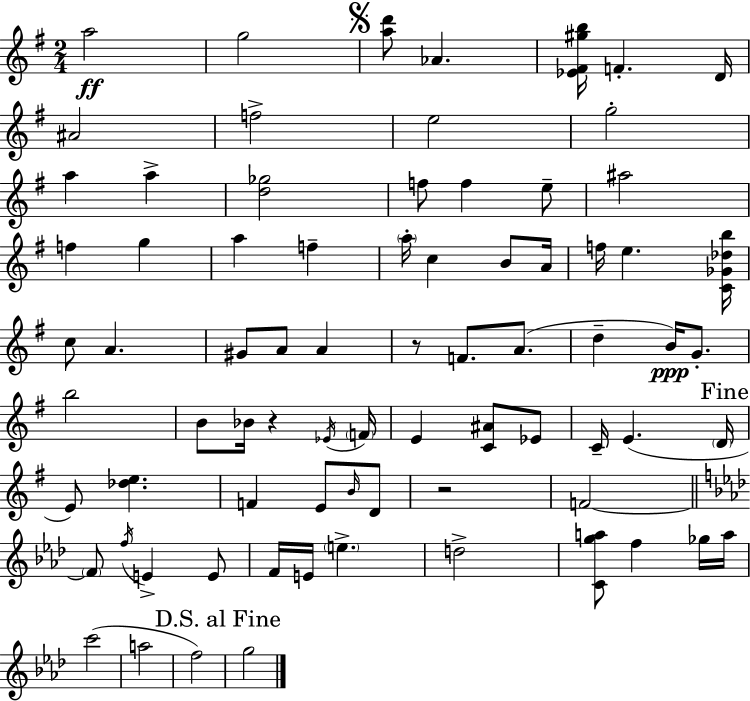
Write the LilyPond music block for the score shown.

{
  \clef treble
  \numericTimeSignature
  \time 2/4
  \key e \minor
  a''2\ff | g''2 | \mark \markup { \musicglyph "scripts.segno" } <a'' d'''>8 aes'4. | <ees' fis' gis'' b''>16 f'4.-. d'16 | \break ais'2 | f''2-> | e''2 | g''2-. | \break a''4 a''4-> | <d'' ges''>2 | f''8 f''4 e''8-- | ais''2 | \break f''4 g''4 | a''4 f''4-- | \parenthesize a''16-. c''4 b'8 a'16 | f''16 e''4. <c' ges' des'' b''>16 | \break c''8 a'4. | gis'8 a'8 a'4 | r8 f'8. a'8.( | d''4-- b'16\ppp) g'8.-. | \break b''2 | b'8 bes'16 r4 \acciaccatura { ees'16 } \parenthesize f'16 | e'4 <c' ais'>8 ees'8 | c'16-- e'4.( \parenthesize d'16 | \break \once \override Score.RehearsalMark.break-visibility = #begin-of-line-invisible \once \override Score.RehearsalMark.self-alignment-X = #RIGHT \mark "Fine" e'8) <des'' e''>4. | f'4 e'8 \grace { b'16 } d'8 | r2 | f'2~ | \break \bar "||" \break \key f \minor \parenthesize f'8 \acciaccatura { f''16 } e'4-> e'8 | f'16 e'16 \parenthesize e''4.-> | d''2-> | <c' g'' a''>8 f''4 ges''16 a''16 | \break c'''2( | a''2 | f''2) | g''2 | \break \once \override Score.RehearsalMark.break-visibility = #begin-of-line-invisible \once \override Score.RehearsalMark.self-alignment-X = #RIGHT \mark "D.S. al Fine" \bar "|."
}